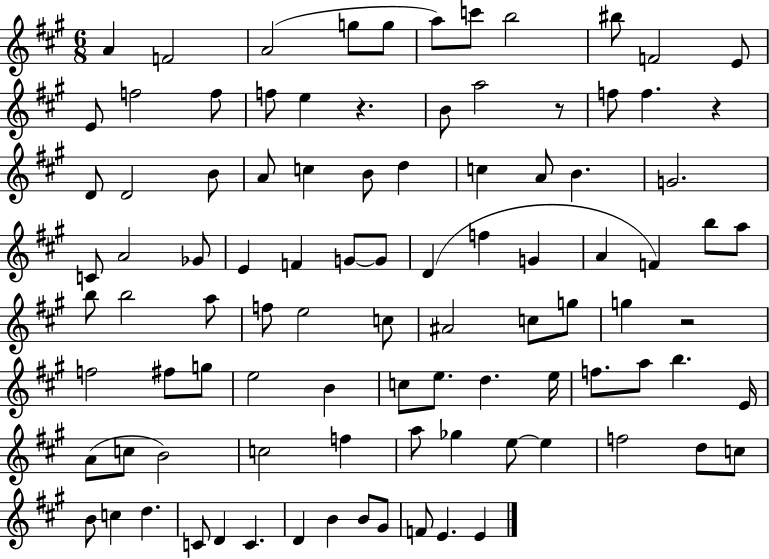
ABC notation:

X:1
T:
M:6/8
L:1/8
K:A
A2 =F4 | (A4 =g =g | a) =c' b4 | ^b =F4 E |
E =f4 =f | =f e2 z3 | B a4 z | =f =f3 z2 |
D D4 B | A =c2 B d2 | =c2 A B3 | =G6 |
=C A4 _G | E2 =F2 =G- =G | (D2 =f2 =G2 | A2 =F2) b a |
b b4 a | =f e4 =c | ^A4 =c =g | =g2 z4 |
=f4 ^f =g | e4 B2 | =c e3/2 d3 e/2 | =f3/2 a b3 E/2 |
(A =c B4) | =c4 =f2 | a _g2 e- e2 | =f4 d =c |
B =c2 d3 | =C D2 =C3 | D2 B2 B G | =F E3 E2 |]